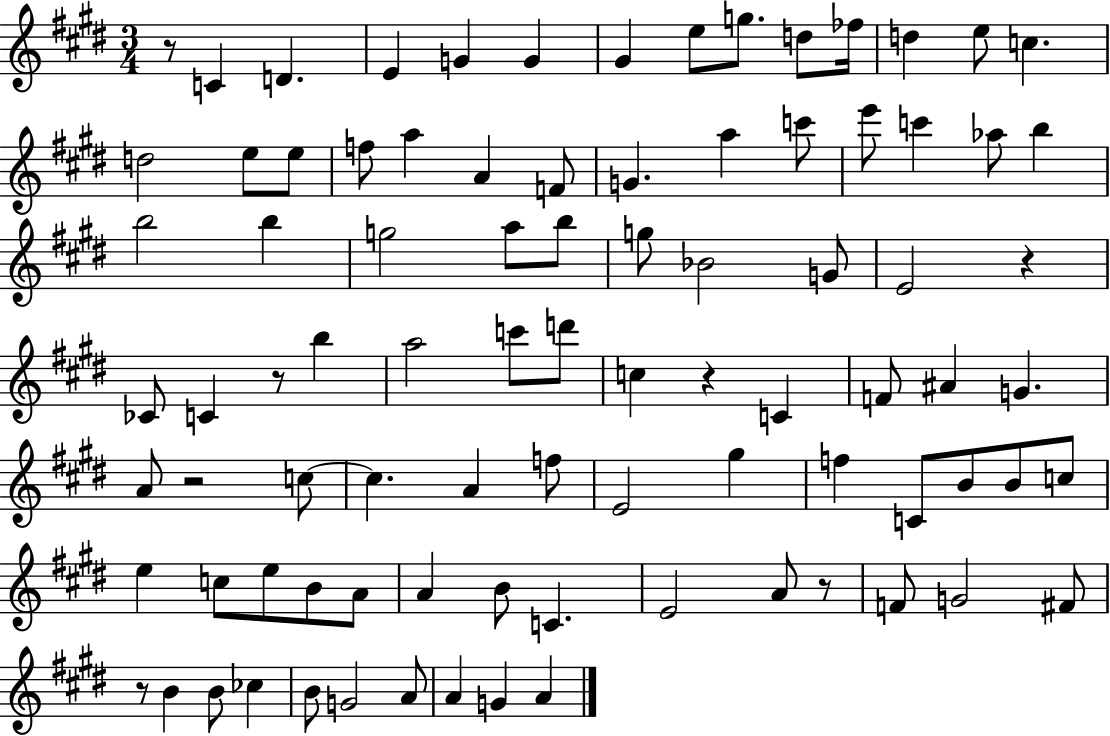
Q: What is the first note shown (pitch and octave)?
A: C4